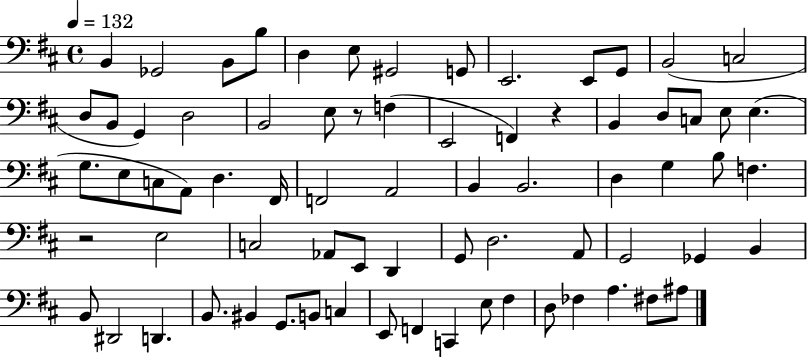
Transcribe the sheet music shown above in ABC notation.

X:1
T:
M:C
L:1/8
Q:1/4=132
K:D clef=bass
B,,2 _G,,4 B,, B, | D,2 E, ^G,,4 =G,, | E,,6 E,, G,, | (B,,4 =C,4 |
D, B,, G,,2) D,4 | B,,4 E, z (=F,2 | E,,4 =F,,2) z2 | B,,2 D, =C, E, (E,3 |
G,3/2 E, =C, A,,) D,3 F,,/2 | =F,,4 A,,4 | B,,2 B,,6 | D,2 G,2 B, =F,3 |
z4 E,4 | =C,4 _A,, E,, D,,2 | G,, D,6 A,, | G,,4 _G,,2 B,,2 |
B,, ^D,,4 =D,,3 | B,,3/2 ^B,,2 G,,3/2 =B,, =C,2 | E,, =F,,2 =C,,2 E, ^F,2 | D, _F,2 A,3 ^F, ^A, |]